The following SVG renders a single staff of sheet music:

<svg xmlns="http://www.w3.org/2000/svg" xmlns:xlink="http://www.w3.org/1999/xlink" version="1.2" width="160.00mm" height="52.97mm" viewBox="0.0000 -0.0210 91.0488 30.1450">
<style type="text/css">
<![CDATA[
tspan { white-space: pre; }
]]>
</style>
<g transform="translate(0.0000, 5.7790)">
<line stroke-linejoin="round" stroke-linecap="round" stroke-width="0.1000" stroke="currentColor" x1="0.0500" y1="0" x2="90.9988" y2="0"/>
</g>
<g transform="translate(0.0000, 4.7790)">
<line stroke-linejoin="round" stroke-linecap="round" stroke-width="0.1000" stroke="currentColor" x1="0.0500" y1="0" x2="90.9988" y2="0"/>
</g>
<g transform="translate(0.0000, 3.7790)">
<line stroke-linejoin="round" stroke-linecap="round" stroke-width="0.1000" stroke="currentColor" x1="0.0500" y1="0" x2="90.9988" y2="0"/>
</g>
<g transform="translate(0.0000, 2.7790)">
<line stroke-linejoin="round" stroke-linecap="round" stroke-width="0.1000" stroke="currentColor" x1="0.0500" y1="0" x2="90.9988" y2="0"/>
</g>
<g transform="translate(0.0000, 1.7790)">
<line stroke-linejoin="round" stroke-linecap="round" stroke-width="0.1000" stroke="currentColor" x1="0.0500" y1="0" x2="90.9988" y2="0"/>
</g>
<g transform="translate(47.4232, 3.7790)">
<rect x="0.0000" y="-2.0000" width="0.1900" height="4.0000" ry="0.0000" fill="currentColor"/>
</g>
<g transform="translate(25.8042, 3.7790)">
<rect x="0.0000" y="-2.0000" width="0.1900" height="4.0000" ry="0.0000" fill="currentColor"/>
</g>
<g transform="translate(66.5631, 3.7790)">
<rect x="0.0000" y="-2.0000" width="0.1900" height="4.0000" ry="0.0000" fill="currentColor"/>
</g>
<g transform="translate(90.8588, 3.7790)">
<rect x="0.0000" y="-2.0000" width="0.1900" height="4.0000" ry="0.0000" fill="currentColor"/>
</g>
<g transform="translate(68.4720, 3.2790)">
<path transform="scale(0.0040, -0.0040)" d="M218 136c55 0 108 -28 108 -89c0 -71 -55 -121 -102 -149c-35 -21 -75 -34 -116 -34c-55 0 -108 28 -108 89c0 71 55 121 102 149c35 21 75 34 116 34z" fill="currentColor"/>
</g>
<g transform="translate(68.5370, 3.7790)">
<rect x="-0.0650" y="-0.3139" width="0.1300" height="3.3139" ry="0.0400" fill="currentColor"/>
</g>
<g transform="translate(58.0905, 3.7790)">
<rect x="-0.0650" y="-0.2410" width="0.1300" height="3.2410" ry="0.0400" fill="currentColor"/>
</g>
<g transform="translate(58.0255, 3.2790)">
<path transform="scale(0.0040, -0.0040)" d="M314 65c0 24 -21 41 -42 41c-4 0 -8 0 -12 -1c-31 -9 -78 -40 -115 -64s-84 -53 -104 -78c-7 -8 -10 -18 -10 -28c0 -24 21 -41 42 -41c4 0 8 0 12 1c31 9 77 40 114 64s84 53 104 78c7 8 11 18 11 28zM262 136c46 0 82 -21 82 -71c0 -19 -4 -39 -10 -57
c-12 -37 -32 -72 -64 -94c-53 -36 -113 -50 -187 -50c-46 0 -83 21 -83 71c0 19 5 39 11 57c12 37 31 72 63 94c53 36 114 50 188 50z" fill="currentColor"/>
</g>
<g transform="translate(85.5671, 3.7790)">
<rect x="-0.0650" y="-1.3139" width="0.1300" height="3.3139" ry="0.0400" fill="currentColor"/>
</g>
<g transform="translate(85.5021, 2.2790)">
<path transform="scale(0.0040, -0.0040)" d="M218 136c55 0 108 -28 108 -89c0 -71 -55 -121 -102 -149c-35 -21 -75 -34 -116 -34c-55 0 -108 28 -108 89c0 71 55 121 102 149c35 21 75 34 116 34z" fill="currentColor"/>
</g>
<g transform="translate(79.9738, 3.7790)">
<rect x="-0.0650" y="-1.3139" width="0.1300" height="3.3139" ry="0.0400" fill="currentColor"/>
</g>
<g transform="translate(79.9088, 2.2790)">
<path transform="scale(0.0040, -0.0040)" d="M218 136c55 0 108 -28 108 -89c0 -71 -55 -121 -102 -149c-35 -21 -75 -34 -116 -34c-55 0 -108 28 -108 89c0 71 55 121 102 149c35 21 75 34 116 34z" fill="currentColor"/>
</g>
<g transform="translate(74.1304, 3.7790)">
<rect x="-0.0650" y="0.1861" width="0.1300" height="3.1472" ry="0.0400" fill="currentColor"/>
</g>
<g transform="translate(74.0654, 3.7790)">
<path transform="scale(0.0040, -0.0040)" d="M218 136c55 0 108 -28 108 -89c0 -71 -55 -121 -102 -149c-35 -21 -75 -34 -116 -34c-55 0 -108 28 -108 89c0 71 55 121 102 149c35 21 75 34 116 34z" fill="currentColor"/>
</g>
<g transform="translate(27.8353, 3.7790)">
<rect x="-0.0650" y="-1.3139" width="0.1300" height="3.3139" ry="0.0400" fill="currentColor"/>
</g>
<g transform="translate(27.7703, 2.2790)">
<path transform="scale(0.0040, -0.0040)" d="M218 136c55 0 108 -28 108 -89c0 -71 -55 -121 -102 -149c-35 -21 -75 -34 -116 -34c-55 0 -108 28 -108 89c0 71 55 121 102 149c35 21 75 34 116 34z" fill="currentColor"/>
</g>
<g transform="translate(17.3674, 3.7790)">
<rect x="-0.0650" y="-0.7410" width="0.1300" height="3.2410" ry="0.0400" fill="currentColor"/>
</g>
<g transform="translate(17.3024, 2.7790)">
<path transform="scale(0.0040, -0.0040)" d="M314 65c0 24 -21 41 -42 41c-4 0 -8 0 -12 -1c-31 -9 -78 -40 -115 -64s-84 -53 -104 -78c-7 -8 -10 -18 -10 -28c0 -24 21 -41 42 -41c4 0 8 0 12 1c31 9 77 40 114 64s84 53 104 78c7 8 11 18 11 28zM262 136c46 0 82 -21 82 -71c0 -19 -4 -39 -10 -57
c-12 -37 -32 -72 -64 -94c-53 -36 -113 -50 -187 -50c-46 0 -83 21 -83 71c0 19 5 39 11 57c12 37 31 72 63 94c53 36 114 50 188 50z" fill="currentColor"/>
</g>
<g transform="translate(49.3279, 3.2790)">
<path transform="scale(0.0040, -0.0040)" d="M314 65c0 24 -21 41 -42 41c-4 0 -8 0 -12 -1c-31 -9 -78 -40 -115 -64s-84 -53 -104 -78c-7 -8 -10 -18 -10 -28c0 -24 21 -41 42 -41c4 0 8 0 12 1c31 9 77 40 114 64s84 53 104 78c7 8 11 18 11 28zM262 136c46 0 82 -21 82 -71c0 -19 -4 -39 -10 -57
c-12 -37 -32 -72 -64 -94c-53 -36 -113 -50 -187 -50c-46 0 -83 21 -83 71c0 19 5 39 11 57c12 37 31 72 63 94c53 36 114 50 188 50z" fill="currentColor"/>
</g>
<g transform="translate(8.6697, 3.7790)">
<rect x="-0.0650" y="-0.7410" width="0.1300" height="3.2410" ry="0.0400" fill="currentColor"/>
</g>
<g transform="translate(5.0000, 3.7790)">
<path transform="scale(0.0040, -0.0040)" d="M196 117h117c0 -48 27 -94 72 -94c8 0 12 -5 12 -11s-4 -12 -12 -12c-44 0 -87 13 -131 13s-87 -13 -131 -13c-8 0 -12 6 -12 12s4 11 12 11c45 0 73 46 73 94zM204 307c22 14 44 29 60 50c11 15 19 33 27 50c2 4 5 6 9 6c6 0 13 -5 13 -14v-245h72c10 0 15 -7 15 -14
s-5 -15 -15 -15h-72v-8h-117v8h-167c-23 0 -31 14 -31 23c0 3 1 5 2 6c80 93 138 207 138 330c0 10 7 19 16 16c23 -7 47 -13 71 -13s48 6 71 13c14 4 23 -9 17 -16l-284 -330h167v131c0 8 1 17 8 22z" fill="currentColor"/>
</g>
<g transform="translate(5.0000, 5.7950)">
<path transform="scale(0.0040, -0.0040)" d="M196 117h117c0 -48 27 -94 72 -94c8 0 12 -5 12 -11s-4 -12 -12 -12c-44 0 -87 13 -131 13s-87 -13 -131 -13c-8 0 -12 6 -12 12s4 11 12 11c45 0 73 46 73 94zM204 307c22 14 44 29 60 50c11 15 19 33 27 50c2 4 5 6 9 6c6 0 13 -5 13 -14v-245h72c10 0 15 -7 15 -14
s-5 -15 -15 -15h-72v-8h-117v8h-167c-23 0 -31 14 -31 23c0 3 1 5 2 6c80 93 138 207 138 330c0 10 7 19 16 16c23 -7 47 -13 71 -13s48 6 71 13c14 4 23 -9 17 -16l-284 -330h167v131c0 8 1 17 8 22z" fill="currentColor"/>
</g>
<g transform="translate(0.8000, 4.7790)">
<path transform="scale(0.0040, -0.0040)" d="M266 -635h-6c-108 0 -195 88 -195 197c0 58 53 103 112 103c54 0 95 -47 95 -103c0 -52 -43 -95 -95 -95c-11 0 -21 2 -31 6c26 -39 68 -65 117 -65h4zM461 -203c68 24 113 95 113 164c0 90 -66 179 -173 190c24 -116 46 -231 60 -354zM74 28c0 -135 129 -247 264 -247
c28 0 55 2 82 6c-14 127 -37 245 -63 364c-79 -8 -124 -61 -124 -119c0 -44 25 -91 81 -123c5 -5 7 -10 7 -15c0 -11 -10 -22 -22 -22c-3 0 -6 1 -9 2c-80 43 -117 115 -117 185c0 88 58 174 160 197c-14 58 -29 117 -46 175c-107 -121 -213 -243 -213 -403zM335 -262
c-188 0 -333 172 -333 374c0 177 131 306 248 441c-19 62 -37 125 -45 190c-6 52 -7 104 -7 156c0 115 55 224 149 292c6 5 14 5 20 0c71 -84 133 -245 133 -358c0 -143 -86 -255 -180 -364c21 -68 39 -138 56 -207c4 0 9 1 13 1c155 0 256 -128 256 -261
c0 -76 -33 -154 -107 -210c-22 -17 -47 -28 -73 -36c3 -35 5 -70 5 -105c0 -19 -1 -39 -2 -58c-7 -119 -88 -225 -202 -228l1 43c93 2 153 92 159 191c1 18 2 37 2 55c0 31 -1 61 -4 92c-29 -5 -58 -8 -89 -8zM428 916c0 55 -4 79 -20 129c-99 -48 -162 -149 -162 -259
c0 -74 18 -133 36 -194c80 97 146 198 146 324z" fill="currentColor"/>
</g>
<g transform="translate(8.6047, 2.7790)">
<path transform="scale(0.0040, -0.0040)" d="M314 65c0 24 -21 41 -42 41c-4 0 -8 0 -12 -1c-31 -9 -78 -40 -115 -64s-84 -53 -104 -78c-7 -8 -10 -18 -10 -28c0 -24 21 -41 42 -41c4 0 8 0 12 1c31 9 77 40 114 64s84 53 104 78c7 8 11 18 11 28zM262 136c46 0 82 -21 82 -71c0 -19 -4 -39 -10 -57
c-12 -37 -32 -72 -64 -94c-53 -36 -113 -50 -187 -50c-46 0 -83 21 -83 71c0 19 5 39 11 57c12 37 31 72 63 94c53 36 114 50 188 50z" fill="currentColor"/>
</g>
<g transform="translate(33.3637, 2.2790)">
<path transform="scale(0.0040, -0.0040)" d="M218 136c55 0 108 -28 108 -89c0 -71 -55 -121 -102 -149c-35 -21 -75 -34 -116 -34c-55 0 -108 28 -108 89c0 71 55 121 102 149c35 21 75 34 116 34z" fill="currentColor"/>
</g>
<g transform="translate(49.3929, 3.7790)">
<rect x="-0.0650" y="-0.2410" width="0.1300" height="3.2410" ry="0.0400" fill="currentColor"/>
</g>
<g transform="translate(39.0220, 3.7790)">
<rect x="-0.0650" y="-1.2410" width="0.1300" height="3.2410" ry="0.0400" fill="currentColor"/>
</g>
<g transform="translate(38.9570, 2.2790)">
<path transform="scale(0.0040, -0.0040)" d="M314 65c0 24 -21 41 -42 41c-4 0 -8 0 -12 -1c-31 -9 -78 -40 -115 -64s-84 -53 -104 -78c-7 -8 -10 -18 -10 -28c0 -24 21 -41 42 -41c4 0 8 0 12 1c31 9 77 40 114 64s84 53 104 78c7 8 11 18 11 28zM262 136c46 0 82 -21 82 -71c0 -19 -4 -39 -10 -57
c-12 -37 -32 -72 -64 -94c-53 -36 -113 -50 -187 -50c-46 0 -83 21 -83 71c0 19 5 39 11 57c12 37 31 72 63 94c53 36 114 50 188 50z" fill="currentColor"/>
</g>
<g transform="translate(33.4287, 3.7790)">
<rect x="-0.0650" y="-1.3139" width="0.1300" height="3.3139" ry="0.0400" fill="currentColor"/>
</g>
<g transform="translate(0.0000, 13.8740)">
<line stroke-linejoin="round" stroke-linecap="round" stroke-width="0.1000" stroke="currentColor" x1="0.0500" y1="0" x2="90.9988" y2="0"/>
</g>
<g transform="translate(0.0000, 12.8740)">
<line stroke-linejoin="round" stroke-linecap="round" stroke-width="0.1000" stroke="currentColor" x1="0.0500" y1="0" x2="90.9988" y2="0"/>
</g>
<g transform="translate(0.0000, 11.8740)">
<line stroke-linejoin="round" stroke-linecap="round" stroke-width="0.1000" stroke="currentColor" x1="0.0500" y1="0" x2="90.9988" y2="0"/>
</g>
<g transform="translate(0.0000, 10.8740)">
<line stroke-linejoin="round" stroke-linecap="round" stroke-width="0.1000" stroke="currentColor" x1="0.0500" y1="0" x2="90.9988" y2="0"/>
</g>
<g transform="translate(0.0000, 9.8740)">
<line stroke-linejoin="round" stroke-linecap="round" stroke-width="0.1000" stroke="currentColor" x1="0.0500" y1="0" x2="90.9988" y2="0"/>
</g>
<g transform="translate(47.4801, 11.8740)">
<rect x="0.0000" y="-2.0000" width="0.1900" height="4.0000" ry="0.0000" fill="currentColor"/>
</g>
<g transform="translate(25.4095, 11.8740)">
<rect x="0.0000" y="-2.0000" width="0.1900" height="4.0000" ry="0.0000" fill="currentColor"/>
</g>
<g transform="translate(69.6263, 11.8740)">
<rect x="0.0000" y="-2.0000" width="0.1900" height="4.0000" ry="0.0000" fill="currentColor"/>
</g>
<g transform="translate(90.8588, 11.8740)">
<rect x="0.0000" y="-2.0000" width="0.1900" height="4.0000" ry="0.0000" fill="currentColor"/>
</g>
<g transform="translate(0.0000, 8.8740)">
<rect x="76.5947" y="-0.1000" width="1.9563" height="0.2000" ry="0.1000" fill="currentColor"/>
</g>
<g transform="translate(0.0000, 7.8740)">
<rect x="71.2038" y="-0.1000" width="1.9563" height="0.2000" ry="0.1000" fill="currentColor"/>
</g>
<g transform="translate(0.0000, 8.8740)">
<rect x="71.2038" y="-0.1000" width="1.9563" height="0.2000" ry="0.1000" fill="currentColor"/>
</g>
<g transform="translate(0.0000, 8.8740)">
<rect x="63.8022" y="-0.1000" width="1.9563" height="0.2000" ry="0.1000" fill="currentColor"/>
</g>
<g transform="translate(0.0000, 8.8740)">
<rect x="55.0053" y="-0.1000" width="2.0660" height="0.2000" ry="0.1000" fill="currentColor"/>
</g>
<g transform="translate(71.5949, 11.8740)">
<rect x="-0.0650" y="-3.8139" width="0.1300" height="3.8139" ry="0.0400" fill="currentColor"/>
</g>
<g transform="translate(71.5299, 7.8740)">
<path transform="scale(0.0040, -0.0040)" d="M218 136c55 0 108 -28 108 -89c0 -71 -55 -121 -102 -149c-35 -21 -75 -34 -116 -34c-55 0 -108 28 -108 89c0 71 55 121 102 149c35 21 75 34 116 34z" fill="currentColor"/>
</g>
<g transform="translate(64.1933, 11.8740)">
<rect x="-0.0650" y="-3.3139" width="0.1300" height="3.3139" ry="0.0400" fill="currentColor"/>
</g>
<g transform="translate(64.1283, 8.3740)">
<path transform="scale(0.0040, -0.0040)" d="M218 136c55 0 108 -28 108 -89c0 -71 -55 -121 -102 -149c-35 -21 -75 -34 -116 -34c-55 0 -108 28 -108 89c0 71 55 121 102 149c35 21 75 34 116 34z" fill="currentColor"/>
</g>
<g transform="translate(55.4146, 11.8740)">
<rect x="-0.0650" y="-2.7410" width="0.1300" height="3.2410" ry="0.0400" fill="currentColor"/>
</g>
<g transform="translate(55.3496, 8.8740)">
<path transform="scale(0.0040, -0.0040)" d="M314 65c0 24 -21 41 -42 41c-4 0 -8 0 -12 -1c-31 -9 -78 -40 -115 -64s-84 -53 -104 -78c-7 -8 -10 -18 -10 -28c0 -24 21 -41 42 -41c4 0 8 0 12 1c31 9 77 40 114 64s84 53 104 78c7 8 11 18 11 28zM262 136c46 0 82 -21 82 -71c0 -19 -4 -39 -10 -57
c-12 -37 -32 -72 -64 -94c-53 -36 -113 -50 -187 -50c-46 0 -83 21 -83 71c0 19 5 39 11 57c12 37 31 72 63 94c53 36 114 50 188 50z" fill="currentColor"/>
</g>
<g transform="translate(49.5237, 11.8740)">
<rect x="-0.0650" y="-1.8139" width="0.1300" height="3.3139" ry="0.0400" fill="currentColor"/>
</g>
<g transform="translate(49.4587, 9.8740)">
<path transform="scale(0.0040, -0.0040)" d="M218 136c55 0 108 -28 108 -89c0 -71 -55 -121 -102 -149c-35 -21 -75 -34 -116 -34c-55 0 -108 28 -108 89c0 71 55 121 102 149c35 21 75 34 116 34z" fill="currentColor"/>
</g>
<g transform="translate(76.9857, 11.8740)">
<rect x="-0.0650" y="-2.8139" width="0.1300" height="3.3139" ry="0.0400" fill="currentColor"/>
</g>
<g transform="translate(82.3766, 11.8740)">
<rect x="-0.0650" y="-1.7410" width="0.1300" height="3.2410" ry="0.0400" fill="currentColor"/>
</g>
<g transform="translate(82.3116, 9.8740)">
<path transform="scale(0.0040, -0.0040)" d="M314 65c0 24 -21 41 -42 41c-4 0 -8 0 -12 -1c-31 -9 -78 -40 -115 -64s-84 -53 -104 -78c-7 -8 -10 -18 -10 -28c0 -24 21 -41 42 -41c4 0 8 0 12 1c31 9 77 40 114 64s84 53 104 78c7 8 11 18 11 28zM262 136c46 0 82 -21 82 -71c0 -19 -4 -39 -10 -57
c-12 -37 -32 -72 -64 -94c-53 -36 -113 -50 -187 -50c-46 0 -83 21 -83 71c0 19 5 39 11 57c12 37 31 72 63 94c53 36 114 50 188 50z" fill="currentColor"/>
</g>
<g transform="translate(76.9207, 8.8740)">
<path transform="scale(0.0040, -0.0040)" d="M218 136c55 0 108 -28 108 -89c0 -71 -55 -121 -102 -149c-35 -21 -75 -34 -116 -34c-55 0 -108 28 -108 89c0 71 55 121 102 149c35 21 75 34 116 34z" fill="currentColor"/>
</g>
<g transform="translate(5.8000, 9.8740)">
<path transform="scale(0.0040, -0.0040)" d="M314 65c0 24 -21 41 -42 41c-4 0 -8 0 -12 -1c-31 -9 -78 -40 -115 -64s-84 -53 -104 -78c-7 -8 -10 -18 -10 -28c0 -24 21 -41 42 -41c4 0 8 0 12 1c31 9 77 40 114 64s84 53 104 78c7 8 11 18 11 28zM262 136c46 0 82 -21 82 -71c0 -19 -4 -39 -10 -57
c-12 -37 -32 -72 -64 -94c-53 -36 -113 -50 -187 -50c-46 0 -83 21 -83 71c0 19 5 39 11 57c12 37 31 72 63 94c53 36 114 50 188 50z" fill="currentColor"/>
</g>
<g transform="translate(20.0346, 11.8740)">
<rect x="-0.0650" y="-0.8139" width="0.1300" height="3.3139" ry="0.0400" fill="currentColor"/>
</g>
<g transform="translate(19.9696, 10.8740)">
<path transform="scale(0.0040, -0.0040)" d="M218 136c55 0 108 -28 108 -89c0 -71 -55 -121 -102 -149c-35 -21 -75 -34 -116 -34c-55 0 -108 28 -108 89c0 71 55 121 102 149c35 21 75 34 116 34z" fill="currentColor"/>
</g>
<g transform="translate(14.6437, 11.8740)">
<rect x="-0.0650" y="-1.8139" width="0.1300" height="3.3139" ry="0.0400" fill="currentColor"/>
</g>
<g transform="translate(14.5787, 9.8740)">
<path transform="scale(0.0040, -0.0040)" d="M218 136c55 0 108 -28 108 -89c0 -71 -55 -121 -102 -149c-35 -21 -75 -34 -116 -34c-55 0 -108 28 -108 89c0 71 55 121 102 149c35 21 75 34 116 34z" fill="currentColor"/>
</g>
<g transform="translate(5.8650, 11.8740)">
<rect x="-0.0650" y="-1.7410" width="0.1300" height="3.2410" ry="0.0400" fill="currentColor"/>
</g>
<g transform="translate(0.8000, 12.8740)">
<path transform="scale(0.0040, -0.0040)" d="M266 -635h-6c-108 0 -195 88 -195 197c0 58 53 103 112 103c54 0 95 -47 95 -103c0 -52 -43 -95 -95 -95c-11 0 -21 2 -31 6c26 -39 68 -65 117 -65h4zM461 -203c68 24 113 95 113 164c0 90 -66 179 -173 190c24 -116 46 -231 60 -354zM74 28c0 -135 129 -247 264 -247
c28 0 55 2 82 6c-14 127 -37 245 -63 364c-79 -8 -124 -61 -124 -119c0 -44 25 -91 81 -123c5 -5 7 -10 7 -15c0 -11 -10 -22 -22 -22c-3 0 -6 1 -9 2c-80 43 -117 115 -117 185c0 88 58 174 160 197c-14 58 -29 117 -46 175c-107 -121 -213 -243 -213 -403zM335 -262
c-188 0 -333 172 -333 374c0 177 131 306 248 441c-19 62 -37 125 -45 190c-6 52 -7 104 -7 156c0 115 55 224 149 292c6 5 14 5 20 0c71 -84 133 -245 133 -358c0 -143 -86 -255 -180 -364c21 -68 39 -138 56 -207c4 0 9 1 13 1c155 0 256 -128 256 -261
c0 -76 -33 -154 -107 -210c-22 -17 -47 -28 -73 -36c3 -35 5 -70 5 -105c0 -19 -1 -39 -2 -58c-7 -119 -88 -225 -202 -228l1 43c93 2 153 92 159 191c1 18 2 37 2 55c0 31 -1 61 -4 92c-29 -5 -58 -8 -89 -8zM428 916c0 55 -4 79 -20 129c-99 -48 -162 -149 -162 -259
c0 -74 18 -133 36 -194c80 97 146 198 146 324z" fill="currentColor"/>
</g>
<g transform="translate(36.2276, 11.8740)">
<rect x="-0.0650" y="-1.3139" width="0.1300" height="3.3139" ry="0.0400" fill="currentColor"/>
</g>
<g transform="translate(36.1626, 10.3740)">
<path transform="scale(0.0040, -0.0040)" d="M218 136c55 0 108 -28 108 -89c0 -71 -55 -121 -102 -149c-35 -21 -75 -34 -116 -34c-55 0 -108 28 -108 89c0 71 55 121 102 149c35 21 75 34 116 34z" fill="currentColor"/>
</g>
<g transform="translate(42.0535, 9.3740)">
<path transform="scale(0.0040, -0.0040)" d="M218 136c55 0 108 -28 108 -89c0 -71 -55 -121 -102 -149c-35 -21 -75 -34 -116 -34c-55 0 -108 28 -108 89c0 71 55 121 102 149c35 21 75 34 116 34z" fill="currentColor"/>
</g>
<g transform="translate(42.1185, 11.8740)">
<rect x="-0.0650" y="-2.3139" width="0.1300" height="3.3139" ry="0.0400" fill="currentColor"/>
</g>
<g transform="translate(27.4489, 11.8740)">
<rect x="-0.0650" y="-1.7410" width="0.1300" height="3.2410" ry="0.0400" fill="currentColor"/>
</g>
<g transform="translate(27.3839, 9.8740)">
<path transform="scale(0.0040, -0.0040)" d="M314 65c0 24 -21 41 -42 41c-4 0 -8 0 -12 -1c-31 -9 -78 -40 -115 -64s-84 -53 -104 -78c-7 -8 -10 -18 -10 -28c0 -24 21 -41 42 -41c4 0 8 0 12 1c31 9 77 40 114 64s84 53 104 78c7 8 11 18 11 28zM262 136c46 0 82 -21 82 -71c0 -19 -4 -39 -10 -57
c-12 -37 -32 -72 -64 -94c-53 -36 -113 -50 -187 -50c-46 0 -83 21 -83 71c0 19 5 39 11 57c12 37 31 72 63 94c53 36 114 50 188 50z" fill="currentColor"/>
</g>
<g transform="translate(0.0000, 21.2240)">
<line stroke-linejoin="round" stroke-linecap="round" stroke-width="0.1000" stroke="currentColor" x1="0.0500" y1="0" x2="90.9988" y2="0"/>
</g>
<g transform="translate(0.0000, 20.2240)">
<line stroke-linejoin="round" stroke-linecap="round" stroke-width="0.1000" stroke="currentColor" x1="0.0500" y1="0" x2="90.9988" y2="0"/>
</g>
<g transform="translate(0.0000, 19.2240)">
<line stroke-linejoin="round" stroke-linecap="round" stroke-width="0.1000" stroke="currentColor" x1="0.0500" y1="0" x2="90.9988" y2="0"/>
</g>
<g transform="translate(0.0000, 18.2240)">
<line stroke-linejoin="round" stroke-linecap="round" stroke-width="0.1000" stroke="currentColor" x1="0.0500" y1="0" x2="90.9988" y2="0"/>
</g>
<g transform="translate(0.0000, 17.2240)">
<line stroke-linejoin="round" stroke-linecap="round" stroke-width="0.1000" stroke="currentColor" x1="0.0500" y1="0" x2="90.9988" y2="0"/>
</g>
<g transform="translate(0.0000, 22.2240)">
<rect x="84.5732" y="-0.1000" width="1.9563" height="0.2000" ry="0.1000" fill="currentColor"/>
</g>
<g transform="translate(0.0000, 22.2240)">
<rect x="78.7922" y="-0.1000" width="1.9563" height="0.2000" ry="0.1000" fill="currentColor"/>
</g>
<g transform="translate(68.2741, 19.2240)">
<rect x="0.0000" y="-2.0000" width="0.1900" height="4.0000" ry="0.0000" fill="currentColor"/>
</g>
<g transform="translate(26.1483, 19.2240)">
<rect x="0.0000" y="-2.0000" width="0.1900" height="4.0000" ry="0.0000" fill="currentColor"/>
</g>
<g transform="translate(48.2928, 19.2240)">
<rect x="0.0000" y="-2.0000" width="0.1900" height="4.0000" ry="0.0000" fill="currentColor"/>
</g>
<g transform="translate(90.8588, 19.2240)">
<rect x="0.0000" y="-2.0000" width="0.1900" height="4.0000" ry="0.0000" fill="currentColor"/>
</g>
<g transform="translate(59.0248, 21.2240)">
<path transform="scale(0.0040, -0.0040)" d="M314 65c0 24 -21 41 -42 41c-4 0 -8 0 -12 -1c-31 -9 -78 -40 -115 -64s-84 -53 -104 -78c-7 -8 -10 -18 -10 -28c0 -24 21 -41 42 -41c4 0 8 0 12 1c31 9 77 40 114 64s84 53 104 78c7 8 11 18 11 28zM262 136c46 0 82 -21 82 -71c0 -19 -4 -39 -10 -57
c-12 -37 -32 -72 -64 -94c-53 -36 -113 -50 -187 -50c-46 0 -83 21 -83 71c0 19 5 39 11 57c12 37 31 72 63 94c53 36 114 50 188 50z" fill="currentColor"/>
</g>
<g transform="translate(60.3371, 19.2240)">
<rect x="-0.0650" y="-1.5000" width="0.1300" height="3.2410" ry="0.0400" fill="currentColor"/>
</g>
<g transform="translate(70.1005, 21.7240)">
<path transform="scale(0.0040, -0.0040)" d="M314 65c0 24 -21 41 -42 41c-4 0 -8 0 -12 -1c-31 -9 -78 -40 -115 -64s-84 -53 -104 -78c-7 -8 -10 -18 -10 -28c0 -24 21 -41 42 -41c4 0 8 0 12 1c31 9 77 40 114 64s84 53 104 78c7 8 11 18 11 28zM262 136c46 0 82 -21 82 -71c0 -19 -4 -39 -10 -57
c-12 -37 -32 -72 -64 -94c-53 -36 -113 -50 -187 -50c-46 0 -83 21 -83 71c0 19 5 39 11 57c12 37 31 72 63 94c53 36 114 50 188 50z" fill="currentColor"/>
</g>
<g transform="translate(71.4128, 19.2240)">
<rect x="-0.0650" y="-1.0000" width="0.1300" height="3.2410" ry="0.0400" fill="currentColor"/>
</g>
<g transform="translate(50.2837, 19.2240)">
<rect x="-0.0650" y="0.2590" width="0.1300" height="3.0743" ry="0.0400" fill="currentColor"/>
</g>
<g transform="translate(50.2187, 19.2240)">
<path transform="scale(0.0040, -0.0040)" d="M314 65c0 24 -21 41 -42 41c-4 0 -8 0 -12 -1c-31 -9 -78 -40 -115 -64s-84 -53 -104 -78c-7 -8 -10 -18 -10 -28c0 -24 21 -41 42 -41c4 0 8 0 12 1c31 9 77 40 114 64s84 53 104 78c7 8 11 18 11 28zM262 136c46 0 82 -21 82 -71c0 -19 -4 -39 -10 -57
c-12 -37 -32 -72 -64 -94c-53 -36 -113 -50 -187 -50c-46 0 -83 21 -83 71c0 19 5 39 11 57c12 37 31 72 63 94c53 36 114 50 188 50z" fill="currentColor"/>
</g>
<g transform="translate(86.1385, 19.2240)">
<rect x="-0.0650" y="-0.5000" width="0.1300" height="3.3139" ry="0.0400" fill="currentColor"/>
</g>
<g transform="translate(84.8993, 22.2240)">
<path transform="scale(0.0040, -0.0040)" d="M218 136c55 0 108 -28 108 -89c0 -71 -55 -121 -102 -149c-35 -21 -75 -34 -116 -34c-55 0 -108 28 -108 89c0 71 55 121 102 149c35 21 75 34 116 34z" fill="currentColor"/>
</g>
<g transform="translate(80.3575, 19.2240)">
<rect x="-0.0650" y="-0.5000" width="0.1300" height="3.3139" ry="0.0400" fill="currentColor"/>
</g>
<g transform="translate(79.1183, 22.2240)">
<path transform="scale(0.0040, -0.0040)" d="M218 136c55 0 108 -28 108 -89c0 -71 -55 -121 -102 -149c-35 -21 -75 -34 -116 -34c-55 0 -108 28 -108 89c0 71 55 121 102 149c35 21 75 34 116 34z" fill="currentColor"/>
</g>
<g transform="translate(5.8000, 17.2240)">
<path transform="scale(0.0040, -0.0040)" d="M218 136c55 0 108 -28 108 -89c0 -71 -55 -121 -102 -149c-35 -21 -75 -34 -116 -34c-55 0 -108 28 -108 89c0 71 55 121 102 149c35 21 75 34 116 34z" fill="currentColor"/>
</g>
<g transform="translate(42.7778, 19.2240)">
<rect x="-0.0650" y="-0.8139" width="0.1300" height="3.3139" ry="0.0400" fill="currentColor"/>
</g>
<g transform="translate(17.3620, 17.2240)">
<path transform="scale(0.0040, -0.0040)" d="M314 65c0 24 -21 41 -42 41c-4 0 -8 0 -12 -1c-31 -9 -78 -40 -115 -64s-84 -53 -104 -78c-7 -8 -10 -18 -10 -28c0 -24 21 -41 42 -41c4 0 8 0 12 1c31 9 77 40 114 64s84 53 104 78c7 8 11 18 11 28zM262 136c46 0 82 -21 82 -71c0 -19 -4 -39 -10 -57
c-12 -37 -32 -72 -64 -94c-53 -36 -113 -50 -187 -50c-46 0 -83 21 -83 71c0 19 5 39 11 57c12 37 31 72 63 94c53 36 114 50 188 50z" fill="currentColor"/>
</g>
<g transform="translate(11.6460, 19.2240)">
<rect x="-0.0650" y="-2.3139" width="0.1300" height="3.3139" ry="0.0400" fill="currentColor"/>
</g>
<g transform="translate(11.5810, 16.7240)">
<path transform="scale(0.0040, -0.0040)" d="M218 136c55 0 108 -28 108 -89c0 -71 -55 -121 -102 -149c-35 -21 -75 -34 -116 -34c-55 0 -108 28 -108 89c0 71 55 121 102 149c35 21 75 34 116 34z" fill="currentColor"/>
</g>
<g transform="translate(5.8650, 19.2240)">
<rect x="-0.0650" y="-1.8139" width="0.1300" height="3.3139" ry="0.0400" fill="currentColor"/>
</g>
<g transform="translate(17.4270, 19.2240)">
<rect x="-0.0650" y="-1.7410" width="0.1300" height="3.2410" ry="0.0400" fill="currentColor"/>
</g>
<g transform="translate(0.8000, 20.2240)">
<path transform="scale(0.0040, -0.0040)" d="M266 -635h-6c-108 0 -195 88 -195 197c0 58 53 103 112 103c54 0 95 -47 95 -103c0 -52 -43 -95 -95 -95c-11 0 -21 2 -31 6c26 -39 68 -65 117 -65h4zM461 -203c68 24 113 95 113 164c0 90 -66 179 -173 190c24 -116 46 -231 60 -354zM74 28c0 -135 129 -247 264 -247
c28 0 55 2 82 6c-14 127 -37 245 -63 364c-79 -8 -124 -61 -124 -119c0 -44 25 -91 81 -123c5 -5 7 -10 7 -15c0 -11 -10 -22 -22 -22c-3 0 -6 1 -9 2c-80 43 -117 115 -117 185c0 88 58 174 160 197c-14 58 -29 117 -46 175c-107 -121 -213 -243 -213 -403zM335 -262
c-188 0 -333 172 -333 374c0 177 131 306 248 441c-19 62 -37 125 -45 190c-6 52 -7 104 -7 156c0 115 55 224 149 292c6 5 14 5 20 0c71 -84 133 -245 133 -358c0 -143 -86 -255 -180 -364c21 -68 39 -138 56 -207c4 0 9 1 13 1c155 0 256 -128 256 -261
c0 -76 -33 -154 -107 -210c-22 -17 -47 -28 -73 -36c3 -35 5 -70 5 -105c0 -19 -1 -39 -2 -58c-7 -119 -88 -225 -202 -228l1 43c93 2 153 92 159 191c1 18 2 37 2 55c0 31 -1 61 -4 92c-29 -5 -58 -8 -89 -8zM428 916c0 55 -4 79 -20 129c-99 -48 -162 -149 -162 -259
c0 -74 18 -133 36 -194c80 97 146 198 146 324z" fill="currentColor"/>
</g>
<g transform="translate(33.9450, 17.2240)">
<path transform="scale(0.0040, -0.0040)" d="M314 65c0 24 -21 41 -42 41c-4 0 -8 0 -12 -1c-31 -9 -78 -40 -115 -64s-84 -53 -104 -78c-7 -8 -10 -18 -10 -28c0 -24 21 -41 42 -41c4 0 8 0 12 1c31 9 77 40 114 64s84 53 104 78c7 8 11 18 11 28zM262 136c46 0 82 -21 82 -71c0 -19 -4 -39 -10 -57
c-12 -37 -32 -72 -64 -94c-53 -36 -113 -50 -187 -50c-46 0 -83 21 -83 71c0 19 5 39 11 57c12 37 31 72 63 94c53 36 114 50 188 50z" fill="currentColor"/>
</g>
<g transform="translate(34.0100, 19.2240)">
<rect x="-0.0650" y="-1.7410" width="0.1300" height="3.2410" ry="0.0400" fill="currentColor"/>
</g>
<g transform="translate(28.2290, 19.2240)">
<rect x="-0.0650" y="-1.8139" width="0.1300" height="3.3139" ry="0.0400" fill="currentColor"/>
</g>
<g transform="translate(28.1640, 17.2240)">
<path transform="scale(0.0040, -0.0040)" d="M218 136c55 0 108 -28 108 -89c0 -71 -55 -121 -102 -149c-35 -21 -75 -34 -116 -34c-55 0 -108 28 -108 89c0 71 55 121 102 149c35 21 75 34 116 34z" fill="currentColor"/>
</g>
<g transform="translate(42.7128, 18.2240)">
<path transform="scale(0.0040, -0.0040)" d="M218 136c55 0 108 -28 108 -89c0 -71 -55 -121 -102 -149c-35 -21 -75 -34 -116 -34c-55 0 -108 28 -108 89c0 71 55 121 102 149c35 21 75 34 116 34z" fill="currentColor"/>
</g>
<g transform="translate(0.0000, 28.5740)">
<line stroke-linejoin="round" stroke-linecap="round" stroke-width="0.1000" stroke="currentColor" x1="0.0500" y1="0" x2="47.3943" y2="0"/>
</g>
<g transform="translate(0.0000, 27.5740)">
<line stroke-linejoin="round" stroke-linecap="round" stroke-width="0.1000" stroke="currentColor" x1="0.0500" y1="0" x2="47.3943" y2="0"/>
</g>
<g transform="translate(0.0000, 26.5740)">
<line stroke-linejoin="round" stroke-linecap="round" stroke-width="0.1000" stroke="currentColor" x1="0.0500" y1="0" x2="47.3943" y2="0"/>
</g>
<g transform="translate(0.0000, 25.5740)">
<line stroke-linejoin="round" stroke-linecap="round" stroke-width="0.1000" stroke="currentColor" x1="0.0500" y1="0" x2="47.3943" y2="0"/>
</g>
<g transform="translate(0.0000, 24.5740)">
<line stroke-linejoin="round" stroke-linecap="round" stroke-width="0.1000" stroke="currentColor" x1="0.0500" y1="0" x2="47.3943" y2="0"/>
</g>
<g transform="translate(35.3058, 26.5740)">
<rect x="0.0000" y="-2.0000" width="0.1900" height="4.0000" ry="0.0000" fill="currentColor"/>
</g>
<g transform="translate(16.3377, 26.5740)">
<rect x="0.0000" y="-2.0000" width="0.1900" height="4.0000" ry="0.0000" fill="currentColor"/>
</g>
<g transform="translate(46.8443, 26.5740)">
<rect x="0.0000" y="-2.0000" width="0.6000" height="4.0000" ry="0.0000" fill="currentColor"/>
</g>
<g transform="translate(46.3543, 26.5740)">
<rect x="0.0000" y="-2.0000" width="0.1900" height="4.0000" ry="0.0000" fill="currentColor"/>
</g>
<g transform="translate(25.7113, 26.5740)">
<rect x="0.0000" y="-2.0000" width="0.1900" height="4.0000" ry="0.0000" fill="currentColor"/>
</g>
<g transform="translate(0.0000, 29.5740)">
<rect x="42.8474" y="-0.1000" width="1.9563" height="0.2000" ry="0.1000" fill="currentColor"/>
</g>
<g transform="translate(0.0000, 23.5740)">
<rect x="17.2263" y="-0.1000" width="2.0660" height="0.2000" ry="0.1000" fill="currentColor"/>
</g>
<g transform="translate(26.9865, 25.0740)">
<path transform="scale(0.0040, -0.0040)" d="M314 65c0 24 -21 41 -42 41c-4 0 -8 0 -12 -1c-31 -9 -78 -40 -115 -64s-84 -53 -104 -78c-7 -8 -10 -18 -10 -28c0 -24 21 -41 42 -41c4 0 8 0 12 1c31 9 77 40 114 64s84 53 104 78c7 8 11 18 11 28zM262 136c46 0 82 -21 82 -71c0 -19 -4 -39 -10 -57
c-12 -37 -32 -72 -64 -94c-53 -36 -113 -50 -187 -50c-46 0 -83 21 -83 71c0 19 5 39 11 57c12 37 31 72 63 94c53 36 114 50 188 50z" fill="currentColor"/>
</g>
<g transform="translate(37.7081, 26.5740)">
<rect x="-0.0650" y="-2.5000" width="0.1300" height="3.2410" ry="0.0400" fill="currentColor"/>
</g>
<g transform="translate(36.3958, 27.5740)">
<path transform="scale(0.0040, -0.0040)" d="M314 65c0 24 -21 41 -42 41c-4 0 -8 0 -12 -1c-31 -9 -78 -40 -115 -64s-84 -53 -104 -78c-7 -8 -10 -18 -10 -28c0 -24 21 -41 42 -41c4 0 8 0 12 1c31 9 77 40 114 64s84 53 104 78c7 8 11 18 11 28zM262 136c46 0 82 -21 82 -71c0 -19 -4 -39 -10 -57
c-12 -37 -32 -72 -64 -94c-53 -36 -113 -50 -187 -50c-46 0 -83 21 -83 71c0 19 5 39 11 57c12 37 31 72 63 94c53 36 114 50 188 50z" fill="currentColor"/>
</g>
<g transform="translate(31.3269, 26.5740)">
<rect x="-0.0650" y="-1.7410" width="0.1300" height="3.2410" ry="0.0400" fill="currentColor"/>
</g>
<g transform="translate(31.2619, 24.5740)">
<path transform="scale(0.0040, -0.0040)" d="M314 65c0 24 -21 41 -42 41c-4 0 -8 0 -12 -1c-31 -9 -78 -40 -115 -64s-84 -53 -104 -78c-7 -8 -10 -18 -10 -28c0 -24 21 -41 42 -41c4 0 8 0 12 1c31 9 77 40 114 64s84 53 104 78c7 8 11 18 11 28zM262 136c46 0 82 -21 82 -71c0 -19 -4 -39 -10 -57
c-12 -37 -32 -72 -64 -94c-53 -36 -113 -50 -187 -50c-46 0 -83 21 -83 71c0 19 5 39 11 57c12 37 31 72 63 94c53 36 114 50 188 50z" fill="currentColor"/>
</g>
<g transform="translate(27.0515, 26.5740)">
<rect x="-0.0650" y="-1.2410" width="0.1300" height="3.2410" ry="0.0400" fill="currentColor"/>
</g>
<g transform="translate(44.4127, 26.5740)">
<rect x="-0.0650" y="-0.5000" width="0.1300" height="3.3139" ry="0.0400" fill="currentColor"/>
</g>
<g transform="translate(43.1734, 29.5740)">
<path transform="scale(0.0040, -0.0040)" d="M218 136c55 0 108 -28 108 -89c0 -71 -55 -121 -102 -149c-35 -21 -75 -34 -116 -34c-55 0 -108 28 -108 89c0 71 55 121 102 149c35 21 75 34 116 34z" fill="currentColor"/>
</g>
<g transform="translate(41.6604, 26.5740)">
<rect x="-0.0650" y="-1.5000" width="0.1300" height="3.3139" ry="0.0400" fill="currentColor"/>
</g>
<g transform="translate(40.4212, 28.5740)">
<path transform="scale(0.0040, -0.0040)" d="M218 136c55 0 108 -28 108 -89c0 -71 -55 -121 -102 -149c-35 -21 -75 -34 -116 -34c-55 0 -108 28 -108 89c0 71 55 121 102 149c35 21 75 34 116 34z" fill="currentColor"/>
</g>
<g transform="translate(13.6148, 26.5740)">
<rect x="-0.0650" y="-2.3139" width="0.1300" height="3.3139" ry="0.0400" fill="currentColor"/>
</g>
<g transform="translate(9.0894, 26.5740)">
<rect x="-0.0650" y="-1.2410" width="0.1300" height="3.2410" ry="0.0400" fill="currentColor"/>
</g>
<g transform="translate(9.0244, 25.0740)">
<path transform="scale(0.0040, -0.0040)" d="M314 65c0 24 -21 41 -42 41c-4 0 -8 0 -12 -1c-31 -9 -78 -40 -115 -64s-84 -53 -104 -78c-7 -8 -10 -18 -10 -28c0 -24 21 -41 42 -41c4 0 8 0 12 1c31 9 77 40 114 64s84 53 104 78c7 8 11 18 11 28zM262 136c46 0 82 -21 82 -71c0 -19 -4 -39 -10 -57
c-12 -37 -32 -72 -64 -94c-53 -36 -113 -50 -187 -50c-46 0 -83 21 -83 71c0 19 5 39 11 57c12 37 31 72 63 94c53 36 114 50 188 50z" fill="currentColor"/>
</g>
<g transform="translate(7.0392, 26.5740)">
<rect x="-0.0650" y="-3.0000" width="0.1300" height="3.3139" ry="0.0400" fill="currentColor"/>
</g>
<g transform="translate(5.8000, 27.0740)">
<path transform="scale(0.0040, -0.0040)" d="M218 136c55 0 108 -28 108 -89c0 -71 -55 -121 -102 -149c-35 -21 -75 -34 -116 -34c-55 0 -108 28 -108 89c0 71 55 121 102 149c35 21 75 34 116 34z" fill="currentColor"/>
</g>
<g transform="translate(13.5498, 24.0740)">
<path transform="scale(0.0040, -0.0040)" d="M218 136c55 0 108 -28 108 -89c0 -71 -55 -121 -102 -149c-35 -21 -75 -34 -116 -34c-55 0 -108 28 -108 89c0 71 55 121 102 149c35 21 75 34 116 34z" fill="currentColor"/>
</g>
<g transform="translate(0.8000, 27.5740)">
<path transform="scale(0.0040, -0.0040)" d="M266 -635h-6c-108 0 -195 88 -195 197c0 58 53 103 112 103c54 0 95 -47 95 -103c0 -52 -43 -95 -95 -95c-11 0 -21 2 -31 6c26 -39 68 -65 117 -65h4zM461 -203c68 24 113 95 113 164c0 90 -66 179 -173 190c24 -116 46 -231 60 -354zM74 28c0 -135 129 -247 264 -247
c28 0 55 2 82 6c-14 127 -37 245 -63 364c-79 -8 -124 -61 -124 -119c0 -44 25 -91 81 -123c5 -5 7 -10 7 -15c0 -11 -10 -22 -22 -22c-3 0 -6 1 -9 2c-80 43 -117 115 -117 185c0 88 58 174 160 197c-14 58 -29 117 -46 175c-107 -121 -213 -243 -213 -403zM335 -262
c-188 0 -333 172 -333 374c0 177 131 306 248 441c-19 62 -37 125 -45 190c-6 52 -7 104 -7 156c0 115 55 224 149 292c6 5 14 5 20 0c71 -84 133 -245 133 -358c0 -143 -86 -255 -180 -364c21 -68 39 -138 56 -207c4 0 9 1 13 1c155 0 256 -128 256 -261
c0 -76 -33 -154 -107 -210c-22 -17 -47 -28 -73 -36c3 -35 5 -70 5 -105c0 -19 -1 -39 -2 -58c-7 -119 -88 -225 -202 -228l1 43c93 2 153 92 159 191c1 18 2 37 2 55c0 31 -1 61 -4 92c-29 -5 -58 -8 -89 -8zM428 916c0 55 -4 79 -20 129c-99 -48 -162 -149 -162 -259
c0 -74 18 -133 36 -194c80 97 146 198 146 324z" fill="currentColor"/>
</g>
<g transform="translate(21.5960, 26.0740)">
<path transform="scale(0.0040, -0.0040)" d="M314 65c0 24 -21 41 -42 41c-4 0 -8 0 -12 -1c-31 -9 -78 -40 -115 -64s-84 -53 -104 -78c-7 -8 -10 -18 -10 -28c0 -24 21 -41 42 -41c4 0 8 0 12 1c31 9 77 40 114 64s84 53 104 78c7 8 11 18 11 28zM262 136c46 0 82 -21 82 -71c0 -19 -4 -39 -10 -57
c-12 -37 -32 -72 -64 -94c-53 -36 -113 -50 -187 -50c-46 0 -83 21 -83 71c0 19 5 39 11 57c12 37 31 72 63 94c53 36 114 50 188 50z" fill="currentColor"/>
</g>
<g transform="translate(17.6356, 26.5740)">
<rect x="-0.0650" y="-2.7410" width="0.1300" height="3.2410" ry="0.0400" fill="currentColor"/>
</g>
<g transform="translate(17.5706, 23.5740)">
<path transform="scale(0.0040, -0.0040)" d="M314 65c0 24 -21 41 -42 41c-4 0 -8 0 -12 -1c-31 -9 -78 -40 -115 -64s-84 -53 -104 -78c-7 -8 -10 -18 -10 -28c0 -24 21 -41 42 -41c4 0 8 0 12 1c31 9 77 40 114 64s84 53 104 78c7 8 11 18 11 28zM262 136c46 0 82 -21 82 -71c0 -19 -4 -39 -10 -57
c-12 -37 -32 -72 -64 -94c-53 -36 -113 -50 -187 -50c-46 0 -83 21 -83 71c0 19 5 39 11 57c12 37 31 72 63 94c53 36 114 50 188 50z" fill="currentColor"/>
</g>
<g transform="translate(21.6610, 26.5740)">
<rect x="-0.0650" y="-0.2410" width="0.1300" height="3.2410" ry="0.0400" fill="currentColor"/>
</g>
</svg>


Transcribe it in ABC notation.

X:1
T:
M:4/4
L:1/8
K:C
d4 d4 | e2 e2 e4 | c4 c4 | c2 B2 e2 e2 |
f4 f2 d2 | f4 e2 g2 | f2 a4 b2 | c'2 a2 f4 |
f2 g2 f4 | f2 f4 d2 | B4 E4 | D4 C2 C2 |
A2 e4 g2 | a4 c4 | e4 f4 | G4 E2 C2 |]